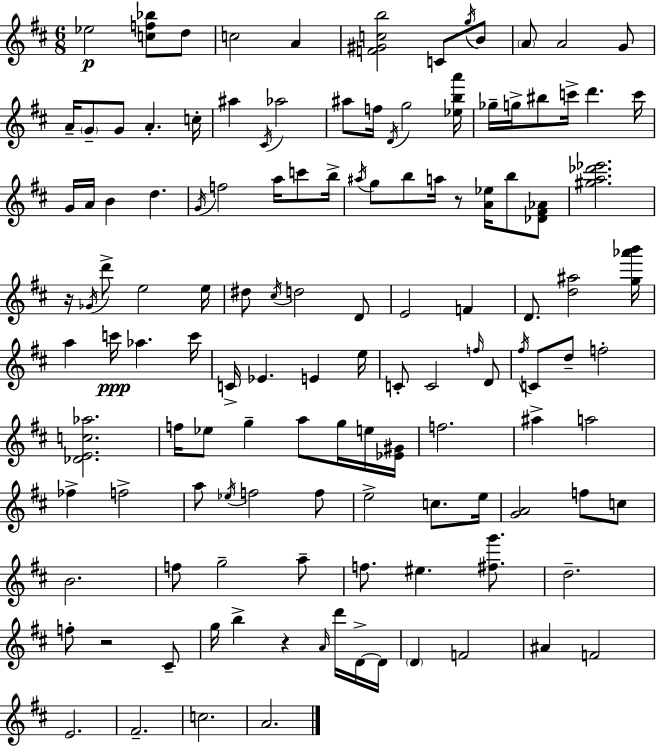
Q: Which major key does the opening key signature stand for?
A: D major